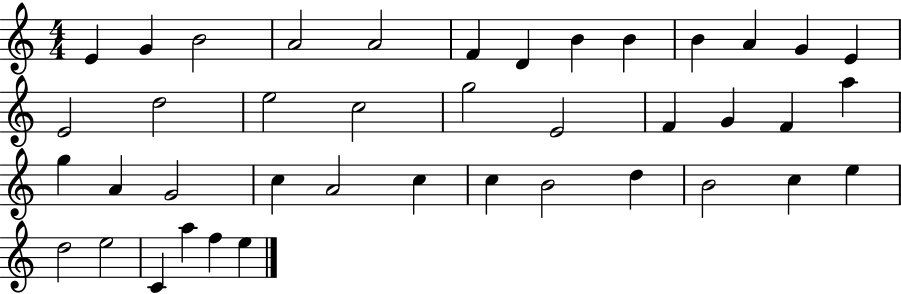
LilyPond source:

{
  \clef treble
  \numericTimeSignature
  \time 4/4
  \key c \major
  e'4 g'4 b'2 | a'2 a'2 | f'4 d'4 b'4 b'4 | b'4 a'4 g'4 e'4 | \break e'2 d''2 | e''2 c''2 | g''2 e'2 | f'4 g'4 f'4 a''4 | \break g''4 a'4 g'2 | c''4 a'2 c''4 | c''4 b'2 d''4 | b'2 c''4 e''4 | \break d''2 e''2 | c'4 a''4 f''4 e''4 | \bar "|."
}